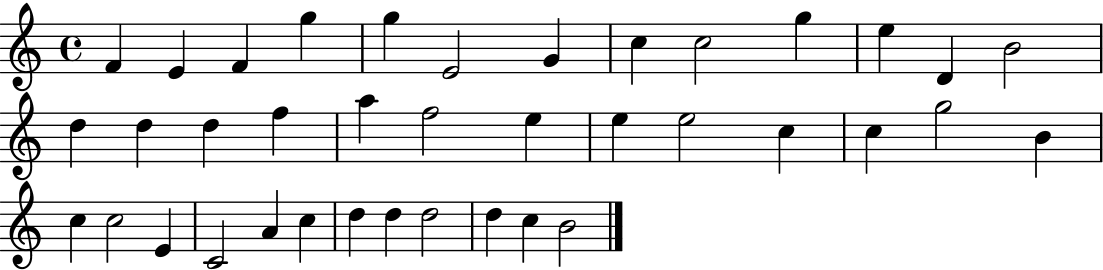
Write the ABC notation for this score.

X:1
T:
M:C
L:1/8
K:C
F2 E2 F2 g2 | g2 E4 G2 | c2 c4 g2 | e2 D2 B4 |
d2 d2 d2 f2 | a2 f4 e2 | e2 e4 c2 | c2 g4 B2 |
c2 c4 E2 | C4 A2 c2 | d2 d2 d4 | d2 c2 B4 |]